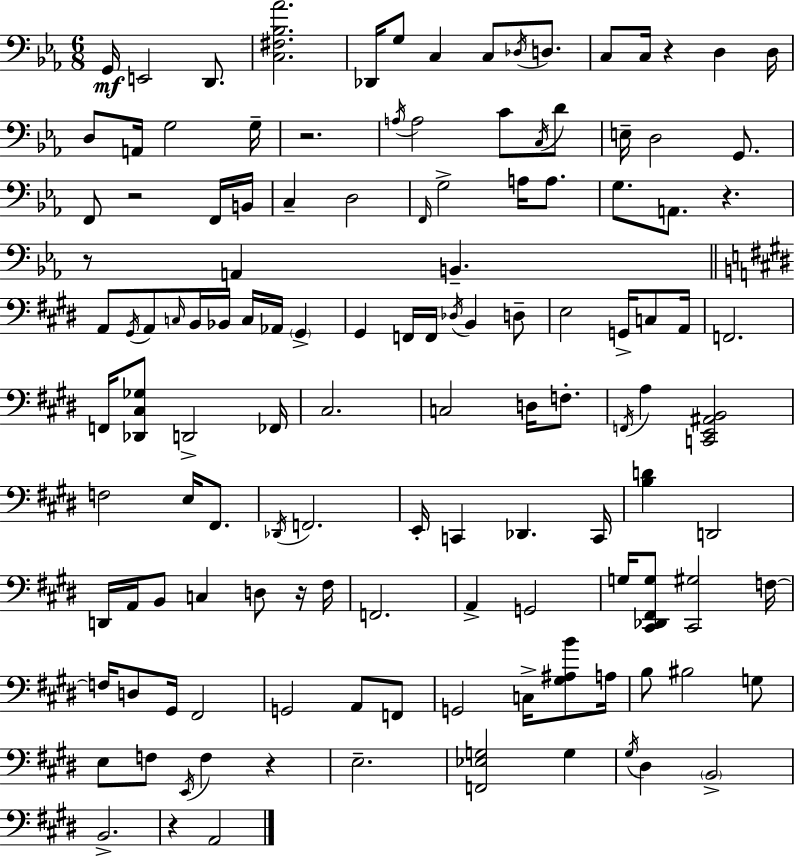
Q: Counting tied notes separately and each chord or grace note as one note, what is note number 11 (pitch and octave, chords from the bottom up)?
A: C3